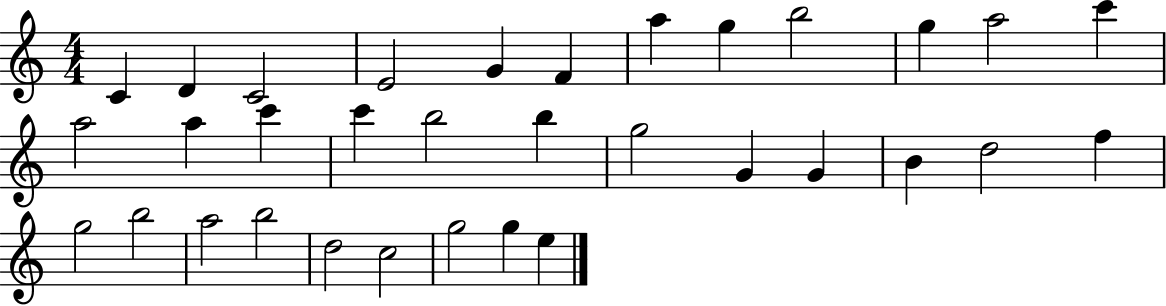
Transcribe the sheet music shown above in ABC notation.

X:1
T:
M:4/4
L:1/8
K:C
C2 D2 C4 | E4 G2 F2 | a2 g2 b4 | g2 a4 c'2 |
a4 a2 c'2 | c'2 b4 b2 | g4 G2 G2 | B2 d4 f2 |
g4 b4 | a4 b4 | d4 c4 | g4 g2 e2 |]